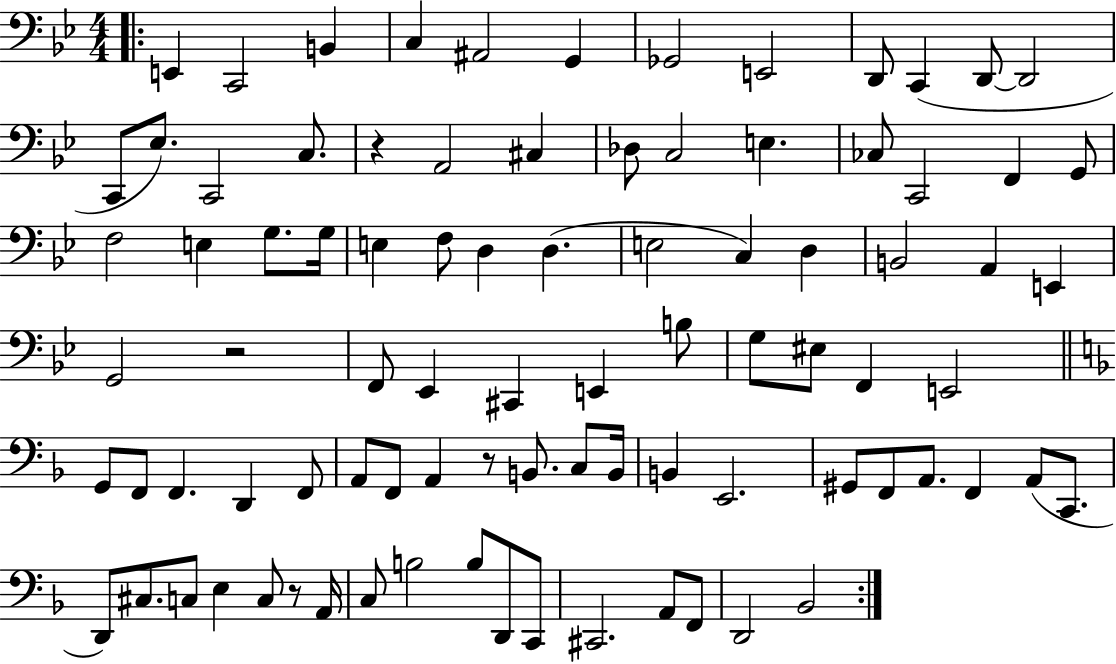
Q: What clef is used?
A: bass